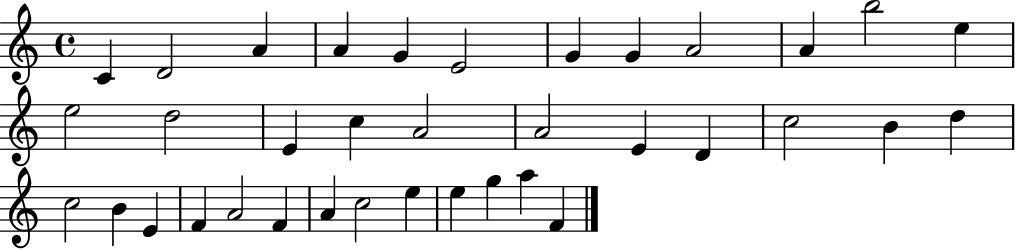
{
  \clef treble
  \time 4/4
  \defaultTimeSignature
  \key c \major
  c'4 d'2 a'4 | a'4 g'4 e'2 | g'4 g'4 a'2 | a'4 b''2 e''4 | \break e''2 d''2 | e'4 c''4 a'2 | a'2 e'4 d'4 | c''2 b'4 d''4 | \break c''2 b'4 e'4 | f'4 a'2 f'4 | a'4 c''2 e''4 | e''4 g''4 a''4 f'4 | \break \bar "|."
}